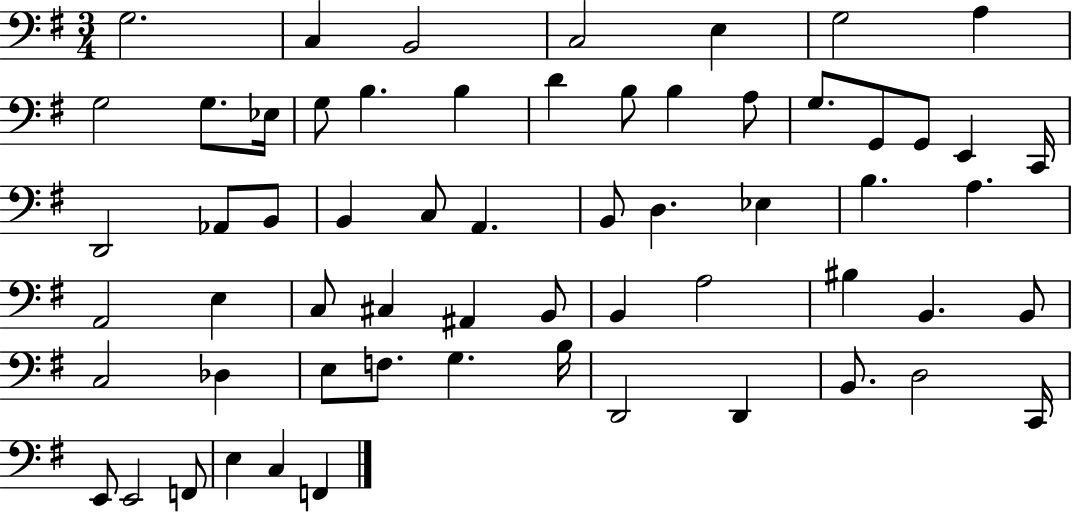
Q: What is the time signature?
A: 3/4